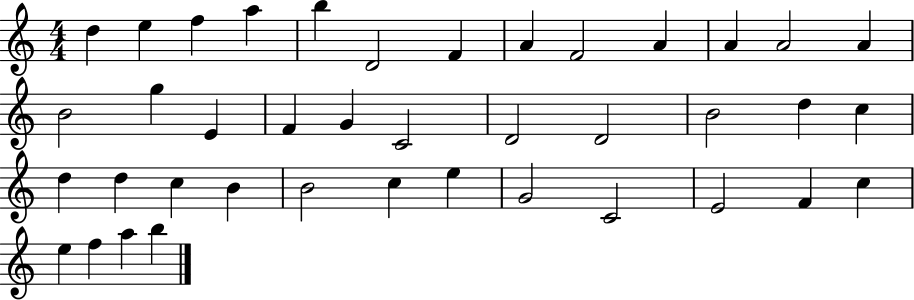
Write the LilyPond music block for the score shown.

{
  \clef treble
  \numericTimeSignature
  \time 4/4
  \key c \major
  d''4 e''4 f''4 a''4 | b''4 d'2 f'4 | a'4 f'2 a'4 | a'4 a'2 a'4 | \break b'2 g''4 e'4 | f'4 g'4 c'2 | d'2 d'2 | b'2 d''4 c''4 | \break d''4 d''4 c''4 b'4 | b'2 c''4 e''4 | g'2 c'2 | e'2 f'4 c''4 | \break e''4 f''4 a''4 b''4 | \bar "|."
}